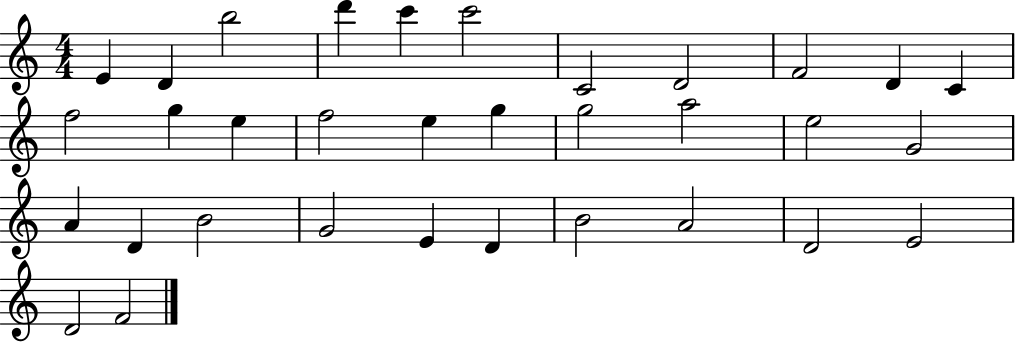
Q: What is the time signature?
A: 4/4